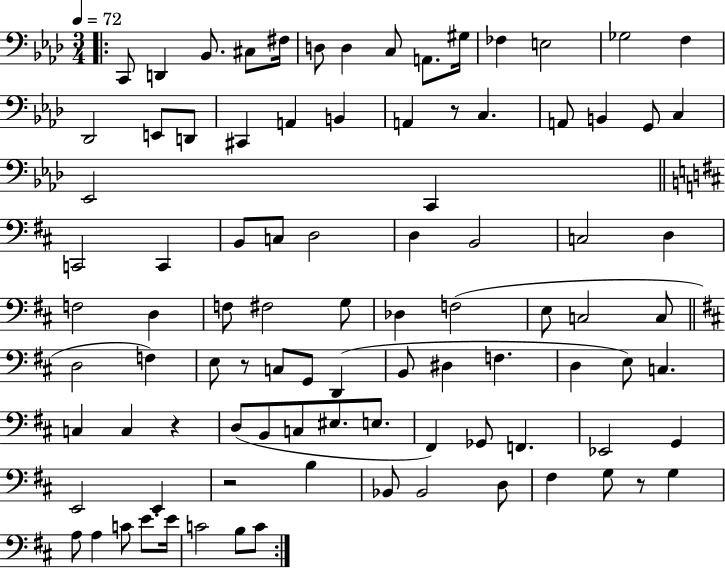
{
  \clef bass
  \numericTimeSignature
  \time 3/4
  \key aes \major
  \tempo 4 = 72
  \repeat volta 2 { \bar ".|:" c,8 d,4 bes,8. cis8 fis16 | d8 d4 c8 a,8. gis16 | fes4 e2 | ges2 f4 | \break des,2 e,8 d,8 | cis,4 a,4 b,4 | a,4 r8 c4. | a,8 b,4 g,8 c4 | \break ees,2 c,4 | \bar "||" \break \key b \minor c,2 c,4 | b,8 c8 d2 | d4 b,2 | c2 d4 | \break f2 d4 | f8 fis2 g8 | des4 f2( | e8 c2 c8 | \break \bar "||" \break \key b \minor d2 f4) | e8 r8 c8 g,8 d,4( | b,8 dis4 f4. | d4 e8) c4. | \break c4 c4 r4 | d8( b,8 c8 eis8. e8. | fis,4) ges,8 f,4. | ees,2 g,4 | \break e,2 e,4 | r2 b4 | bes,8 bes,2 d8 | fis4 g8 r8 g4 | \break a8 a4 c'8 e'8. e'16 | c'2 b8 c'8 | }
}